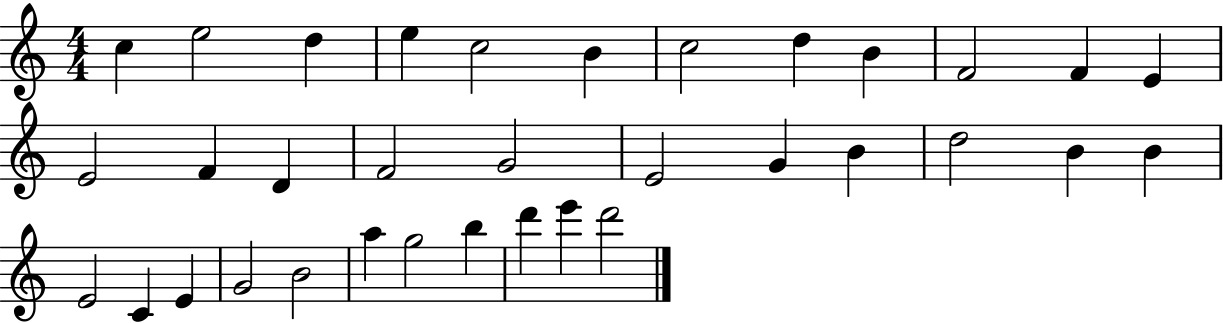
{
  \clef treble
  \numericTimeSignature
  \time 4/4
  \key c \major
  c''4 e''2 d''4 | e''4 c''2 b'4 | c''2 d''4 b'4 | f'2 f'4 e'4 | \break e'2 f'4 d'4 | f'2 g'2 | e'2 g'4 b'4 | d''2 b'4 b'4 | \break e'2 c'4 e'4 | g'2 b'2 | a''4 g''2 b''4 | d'''4 e'''4 d'''2 | \break \bar "|."
}